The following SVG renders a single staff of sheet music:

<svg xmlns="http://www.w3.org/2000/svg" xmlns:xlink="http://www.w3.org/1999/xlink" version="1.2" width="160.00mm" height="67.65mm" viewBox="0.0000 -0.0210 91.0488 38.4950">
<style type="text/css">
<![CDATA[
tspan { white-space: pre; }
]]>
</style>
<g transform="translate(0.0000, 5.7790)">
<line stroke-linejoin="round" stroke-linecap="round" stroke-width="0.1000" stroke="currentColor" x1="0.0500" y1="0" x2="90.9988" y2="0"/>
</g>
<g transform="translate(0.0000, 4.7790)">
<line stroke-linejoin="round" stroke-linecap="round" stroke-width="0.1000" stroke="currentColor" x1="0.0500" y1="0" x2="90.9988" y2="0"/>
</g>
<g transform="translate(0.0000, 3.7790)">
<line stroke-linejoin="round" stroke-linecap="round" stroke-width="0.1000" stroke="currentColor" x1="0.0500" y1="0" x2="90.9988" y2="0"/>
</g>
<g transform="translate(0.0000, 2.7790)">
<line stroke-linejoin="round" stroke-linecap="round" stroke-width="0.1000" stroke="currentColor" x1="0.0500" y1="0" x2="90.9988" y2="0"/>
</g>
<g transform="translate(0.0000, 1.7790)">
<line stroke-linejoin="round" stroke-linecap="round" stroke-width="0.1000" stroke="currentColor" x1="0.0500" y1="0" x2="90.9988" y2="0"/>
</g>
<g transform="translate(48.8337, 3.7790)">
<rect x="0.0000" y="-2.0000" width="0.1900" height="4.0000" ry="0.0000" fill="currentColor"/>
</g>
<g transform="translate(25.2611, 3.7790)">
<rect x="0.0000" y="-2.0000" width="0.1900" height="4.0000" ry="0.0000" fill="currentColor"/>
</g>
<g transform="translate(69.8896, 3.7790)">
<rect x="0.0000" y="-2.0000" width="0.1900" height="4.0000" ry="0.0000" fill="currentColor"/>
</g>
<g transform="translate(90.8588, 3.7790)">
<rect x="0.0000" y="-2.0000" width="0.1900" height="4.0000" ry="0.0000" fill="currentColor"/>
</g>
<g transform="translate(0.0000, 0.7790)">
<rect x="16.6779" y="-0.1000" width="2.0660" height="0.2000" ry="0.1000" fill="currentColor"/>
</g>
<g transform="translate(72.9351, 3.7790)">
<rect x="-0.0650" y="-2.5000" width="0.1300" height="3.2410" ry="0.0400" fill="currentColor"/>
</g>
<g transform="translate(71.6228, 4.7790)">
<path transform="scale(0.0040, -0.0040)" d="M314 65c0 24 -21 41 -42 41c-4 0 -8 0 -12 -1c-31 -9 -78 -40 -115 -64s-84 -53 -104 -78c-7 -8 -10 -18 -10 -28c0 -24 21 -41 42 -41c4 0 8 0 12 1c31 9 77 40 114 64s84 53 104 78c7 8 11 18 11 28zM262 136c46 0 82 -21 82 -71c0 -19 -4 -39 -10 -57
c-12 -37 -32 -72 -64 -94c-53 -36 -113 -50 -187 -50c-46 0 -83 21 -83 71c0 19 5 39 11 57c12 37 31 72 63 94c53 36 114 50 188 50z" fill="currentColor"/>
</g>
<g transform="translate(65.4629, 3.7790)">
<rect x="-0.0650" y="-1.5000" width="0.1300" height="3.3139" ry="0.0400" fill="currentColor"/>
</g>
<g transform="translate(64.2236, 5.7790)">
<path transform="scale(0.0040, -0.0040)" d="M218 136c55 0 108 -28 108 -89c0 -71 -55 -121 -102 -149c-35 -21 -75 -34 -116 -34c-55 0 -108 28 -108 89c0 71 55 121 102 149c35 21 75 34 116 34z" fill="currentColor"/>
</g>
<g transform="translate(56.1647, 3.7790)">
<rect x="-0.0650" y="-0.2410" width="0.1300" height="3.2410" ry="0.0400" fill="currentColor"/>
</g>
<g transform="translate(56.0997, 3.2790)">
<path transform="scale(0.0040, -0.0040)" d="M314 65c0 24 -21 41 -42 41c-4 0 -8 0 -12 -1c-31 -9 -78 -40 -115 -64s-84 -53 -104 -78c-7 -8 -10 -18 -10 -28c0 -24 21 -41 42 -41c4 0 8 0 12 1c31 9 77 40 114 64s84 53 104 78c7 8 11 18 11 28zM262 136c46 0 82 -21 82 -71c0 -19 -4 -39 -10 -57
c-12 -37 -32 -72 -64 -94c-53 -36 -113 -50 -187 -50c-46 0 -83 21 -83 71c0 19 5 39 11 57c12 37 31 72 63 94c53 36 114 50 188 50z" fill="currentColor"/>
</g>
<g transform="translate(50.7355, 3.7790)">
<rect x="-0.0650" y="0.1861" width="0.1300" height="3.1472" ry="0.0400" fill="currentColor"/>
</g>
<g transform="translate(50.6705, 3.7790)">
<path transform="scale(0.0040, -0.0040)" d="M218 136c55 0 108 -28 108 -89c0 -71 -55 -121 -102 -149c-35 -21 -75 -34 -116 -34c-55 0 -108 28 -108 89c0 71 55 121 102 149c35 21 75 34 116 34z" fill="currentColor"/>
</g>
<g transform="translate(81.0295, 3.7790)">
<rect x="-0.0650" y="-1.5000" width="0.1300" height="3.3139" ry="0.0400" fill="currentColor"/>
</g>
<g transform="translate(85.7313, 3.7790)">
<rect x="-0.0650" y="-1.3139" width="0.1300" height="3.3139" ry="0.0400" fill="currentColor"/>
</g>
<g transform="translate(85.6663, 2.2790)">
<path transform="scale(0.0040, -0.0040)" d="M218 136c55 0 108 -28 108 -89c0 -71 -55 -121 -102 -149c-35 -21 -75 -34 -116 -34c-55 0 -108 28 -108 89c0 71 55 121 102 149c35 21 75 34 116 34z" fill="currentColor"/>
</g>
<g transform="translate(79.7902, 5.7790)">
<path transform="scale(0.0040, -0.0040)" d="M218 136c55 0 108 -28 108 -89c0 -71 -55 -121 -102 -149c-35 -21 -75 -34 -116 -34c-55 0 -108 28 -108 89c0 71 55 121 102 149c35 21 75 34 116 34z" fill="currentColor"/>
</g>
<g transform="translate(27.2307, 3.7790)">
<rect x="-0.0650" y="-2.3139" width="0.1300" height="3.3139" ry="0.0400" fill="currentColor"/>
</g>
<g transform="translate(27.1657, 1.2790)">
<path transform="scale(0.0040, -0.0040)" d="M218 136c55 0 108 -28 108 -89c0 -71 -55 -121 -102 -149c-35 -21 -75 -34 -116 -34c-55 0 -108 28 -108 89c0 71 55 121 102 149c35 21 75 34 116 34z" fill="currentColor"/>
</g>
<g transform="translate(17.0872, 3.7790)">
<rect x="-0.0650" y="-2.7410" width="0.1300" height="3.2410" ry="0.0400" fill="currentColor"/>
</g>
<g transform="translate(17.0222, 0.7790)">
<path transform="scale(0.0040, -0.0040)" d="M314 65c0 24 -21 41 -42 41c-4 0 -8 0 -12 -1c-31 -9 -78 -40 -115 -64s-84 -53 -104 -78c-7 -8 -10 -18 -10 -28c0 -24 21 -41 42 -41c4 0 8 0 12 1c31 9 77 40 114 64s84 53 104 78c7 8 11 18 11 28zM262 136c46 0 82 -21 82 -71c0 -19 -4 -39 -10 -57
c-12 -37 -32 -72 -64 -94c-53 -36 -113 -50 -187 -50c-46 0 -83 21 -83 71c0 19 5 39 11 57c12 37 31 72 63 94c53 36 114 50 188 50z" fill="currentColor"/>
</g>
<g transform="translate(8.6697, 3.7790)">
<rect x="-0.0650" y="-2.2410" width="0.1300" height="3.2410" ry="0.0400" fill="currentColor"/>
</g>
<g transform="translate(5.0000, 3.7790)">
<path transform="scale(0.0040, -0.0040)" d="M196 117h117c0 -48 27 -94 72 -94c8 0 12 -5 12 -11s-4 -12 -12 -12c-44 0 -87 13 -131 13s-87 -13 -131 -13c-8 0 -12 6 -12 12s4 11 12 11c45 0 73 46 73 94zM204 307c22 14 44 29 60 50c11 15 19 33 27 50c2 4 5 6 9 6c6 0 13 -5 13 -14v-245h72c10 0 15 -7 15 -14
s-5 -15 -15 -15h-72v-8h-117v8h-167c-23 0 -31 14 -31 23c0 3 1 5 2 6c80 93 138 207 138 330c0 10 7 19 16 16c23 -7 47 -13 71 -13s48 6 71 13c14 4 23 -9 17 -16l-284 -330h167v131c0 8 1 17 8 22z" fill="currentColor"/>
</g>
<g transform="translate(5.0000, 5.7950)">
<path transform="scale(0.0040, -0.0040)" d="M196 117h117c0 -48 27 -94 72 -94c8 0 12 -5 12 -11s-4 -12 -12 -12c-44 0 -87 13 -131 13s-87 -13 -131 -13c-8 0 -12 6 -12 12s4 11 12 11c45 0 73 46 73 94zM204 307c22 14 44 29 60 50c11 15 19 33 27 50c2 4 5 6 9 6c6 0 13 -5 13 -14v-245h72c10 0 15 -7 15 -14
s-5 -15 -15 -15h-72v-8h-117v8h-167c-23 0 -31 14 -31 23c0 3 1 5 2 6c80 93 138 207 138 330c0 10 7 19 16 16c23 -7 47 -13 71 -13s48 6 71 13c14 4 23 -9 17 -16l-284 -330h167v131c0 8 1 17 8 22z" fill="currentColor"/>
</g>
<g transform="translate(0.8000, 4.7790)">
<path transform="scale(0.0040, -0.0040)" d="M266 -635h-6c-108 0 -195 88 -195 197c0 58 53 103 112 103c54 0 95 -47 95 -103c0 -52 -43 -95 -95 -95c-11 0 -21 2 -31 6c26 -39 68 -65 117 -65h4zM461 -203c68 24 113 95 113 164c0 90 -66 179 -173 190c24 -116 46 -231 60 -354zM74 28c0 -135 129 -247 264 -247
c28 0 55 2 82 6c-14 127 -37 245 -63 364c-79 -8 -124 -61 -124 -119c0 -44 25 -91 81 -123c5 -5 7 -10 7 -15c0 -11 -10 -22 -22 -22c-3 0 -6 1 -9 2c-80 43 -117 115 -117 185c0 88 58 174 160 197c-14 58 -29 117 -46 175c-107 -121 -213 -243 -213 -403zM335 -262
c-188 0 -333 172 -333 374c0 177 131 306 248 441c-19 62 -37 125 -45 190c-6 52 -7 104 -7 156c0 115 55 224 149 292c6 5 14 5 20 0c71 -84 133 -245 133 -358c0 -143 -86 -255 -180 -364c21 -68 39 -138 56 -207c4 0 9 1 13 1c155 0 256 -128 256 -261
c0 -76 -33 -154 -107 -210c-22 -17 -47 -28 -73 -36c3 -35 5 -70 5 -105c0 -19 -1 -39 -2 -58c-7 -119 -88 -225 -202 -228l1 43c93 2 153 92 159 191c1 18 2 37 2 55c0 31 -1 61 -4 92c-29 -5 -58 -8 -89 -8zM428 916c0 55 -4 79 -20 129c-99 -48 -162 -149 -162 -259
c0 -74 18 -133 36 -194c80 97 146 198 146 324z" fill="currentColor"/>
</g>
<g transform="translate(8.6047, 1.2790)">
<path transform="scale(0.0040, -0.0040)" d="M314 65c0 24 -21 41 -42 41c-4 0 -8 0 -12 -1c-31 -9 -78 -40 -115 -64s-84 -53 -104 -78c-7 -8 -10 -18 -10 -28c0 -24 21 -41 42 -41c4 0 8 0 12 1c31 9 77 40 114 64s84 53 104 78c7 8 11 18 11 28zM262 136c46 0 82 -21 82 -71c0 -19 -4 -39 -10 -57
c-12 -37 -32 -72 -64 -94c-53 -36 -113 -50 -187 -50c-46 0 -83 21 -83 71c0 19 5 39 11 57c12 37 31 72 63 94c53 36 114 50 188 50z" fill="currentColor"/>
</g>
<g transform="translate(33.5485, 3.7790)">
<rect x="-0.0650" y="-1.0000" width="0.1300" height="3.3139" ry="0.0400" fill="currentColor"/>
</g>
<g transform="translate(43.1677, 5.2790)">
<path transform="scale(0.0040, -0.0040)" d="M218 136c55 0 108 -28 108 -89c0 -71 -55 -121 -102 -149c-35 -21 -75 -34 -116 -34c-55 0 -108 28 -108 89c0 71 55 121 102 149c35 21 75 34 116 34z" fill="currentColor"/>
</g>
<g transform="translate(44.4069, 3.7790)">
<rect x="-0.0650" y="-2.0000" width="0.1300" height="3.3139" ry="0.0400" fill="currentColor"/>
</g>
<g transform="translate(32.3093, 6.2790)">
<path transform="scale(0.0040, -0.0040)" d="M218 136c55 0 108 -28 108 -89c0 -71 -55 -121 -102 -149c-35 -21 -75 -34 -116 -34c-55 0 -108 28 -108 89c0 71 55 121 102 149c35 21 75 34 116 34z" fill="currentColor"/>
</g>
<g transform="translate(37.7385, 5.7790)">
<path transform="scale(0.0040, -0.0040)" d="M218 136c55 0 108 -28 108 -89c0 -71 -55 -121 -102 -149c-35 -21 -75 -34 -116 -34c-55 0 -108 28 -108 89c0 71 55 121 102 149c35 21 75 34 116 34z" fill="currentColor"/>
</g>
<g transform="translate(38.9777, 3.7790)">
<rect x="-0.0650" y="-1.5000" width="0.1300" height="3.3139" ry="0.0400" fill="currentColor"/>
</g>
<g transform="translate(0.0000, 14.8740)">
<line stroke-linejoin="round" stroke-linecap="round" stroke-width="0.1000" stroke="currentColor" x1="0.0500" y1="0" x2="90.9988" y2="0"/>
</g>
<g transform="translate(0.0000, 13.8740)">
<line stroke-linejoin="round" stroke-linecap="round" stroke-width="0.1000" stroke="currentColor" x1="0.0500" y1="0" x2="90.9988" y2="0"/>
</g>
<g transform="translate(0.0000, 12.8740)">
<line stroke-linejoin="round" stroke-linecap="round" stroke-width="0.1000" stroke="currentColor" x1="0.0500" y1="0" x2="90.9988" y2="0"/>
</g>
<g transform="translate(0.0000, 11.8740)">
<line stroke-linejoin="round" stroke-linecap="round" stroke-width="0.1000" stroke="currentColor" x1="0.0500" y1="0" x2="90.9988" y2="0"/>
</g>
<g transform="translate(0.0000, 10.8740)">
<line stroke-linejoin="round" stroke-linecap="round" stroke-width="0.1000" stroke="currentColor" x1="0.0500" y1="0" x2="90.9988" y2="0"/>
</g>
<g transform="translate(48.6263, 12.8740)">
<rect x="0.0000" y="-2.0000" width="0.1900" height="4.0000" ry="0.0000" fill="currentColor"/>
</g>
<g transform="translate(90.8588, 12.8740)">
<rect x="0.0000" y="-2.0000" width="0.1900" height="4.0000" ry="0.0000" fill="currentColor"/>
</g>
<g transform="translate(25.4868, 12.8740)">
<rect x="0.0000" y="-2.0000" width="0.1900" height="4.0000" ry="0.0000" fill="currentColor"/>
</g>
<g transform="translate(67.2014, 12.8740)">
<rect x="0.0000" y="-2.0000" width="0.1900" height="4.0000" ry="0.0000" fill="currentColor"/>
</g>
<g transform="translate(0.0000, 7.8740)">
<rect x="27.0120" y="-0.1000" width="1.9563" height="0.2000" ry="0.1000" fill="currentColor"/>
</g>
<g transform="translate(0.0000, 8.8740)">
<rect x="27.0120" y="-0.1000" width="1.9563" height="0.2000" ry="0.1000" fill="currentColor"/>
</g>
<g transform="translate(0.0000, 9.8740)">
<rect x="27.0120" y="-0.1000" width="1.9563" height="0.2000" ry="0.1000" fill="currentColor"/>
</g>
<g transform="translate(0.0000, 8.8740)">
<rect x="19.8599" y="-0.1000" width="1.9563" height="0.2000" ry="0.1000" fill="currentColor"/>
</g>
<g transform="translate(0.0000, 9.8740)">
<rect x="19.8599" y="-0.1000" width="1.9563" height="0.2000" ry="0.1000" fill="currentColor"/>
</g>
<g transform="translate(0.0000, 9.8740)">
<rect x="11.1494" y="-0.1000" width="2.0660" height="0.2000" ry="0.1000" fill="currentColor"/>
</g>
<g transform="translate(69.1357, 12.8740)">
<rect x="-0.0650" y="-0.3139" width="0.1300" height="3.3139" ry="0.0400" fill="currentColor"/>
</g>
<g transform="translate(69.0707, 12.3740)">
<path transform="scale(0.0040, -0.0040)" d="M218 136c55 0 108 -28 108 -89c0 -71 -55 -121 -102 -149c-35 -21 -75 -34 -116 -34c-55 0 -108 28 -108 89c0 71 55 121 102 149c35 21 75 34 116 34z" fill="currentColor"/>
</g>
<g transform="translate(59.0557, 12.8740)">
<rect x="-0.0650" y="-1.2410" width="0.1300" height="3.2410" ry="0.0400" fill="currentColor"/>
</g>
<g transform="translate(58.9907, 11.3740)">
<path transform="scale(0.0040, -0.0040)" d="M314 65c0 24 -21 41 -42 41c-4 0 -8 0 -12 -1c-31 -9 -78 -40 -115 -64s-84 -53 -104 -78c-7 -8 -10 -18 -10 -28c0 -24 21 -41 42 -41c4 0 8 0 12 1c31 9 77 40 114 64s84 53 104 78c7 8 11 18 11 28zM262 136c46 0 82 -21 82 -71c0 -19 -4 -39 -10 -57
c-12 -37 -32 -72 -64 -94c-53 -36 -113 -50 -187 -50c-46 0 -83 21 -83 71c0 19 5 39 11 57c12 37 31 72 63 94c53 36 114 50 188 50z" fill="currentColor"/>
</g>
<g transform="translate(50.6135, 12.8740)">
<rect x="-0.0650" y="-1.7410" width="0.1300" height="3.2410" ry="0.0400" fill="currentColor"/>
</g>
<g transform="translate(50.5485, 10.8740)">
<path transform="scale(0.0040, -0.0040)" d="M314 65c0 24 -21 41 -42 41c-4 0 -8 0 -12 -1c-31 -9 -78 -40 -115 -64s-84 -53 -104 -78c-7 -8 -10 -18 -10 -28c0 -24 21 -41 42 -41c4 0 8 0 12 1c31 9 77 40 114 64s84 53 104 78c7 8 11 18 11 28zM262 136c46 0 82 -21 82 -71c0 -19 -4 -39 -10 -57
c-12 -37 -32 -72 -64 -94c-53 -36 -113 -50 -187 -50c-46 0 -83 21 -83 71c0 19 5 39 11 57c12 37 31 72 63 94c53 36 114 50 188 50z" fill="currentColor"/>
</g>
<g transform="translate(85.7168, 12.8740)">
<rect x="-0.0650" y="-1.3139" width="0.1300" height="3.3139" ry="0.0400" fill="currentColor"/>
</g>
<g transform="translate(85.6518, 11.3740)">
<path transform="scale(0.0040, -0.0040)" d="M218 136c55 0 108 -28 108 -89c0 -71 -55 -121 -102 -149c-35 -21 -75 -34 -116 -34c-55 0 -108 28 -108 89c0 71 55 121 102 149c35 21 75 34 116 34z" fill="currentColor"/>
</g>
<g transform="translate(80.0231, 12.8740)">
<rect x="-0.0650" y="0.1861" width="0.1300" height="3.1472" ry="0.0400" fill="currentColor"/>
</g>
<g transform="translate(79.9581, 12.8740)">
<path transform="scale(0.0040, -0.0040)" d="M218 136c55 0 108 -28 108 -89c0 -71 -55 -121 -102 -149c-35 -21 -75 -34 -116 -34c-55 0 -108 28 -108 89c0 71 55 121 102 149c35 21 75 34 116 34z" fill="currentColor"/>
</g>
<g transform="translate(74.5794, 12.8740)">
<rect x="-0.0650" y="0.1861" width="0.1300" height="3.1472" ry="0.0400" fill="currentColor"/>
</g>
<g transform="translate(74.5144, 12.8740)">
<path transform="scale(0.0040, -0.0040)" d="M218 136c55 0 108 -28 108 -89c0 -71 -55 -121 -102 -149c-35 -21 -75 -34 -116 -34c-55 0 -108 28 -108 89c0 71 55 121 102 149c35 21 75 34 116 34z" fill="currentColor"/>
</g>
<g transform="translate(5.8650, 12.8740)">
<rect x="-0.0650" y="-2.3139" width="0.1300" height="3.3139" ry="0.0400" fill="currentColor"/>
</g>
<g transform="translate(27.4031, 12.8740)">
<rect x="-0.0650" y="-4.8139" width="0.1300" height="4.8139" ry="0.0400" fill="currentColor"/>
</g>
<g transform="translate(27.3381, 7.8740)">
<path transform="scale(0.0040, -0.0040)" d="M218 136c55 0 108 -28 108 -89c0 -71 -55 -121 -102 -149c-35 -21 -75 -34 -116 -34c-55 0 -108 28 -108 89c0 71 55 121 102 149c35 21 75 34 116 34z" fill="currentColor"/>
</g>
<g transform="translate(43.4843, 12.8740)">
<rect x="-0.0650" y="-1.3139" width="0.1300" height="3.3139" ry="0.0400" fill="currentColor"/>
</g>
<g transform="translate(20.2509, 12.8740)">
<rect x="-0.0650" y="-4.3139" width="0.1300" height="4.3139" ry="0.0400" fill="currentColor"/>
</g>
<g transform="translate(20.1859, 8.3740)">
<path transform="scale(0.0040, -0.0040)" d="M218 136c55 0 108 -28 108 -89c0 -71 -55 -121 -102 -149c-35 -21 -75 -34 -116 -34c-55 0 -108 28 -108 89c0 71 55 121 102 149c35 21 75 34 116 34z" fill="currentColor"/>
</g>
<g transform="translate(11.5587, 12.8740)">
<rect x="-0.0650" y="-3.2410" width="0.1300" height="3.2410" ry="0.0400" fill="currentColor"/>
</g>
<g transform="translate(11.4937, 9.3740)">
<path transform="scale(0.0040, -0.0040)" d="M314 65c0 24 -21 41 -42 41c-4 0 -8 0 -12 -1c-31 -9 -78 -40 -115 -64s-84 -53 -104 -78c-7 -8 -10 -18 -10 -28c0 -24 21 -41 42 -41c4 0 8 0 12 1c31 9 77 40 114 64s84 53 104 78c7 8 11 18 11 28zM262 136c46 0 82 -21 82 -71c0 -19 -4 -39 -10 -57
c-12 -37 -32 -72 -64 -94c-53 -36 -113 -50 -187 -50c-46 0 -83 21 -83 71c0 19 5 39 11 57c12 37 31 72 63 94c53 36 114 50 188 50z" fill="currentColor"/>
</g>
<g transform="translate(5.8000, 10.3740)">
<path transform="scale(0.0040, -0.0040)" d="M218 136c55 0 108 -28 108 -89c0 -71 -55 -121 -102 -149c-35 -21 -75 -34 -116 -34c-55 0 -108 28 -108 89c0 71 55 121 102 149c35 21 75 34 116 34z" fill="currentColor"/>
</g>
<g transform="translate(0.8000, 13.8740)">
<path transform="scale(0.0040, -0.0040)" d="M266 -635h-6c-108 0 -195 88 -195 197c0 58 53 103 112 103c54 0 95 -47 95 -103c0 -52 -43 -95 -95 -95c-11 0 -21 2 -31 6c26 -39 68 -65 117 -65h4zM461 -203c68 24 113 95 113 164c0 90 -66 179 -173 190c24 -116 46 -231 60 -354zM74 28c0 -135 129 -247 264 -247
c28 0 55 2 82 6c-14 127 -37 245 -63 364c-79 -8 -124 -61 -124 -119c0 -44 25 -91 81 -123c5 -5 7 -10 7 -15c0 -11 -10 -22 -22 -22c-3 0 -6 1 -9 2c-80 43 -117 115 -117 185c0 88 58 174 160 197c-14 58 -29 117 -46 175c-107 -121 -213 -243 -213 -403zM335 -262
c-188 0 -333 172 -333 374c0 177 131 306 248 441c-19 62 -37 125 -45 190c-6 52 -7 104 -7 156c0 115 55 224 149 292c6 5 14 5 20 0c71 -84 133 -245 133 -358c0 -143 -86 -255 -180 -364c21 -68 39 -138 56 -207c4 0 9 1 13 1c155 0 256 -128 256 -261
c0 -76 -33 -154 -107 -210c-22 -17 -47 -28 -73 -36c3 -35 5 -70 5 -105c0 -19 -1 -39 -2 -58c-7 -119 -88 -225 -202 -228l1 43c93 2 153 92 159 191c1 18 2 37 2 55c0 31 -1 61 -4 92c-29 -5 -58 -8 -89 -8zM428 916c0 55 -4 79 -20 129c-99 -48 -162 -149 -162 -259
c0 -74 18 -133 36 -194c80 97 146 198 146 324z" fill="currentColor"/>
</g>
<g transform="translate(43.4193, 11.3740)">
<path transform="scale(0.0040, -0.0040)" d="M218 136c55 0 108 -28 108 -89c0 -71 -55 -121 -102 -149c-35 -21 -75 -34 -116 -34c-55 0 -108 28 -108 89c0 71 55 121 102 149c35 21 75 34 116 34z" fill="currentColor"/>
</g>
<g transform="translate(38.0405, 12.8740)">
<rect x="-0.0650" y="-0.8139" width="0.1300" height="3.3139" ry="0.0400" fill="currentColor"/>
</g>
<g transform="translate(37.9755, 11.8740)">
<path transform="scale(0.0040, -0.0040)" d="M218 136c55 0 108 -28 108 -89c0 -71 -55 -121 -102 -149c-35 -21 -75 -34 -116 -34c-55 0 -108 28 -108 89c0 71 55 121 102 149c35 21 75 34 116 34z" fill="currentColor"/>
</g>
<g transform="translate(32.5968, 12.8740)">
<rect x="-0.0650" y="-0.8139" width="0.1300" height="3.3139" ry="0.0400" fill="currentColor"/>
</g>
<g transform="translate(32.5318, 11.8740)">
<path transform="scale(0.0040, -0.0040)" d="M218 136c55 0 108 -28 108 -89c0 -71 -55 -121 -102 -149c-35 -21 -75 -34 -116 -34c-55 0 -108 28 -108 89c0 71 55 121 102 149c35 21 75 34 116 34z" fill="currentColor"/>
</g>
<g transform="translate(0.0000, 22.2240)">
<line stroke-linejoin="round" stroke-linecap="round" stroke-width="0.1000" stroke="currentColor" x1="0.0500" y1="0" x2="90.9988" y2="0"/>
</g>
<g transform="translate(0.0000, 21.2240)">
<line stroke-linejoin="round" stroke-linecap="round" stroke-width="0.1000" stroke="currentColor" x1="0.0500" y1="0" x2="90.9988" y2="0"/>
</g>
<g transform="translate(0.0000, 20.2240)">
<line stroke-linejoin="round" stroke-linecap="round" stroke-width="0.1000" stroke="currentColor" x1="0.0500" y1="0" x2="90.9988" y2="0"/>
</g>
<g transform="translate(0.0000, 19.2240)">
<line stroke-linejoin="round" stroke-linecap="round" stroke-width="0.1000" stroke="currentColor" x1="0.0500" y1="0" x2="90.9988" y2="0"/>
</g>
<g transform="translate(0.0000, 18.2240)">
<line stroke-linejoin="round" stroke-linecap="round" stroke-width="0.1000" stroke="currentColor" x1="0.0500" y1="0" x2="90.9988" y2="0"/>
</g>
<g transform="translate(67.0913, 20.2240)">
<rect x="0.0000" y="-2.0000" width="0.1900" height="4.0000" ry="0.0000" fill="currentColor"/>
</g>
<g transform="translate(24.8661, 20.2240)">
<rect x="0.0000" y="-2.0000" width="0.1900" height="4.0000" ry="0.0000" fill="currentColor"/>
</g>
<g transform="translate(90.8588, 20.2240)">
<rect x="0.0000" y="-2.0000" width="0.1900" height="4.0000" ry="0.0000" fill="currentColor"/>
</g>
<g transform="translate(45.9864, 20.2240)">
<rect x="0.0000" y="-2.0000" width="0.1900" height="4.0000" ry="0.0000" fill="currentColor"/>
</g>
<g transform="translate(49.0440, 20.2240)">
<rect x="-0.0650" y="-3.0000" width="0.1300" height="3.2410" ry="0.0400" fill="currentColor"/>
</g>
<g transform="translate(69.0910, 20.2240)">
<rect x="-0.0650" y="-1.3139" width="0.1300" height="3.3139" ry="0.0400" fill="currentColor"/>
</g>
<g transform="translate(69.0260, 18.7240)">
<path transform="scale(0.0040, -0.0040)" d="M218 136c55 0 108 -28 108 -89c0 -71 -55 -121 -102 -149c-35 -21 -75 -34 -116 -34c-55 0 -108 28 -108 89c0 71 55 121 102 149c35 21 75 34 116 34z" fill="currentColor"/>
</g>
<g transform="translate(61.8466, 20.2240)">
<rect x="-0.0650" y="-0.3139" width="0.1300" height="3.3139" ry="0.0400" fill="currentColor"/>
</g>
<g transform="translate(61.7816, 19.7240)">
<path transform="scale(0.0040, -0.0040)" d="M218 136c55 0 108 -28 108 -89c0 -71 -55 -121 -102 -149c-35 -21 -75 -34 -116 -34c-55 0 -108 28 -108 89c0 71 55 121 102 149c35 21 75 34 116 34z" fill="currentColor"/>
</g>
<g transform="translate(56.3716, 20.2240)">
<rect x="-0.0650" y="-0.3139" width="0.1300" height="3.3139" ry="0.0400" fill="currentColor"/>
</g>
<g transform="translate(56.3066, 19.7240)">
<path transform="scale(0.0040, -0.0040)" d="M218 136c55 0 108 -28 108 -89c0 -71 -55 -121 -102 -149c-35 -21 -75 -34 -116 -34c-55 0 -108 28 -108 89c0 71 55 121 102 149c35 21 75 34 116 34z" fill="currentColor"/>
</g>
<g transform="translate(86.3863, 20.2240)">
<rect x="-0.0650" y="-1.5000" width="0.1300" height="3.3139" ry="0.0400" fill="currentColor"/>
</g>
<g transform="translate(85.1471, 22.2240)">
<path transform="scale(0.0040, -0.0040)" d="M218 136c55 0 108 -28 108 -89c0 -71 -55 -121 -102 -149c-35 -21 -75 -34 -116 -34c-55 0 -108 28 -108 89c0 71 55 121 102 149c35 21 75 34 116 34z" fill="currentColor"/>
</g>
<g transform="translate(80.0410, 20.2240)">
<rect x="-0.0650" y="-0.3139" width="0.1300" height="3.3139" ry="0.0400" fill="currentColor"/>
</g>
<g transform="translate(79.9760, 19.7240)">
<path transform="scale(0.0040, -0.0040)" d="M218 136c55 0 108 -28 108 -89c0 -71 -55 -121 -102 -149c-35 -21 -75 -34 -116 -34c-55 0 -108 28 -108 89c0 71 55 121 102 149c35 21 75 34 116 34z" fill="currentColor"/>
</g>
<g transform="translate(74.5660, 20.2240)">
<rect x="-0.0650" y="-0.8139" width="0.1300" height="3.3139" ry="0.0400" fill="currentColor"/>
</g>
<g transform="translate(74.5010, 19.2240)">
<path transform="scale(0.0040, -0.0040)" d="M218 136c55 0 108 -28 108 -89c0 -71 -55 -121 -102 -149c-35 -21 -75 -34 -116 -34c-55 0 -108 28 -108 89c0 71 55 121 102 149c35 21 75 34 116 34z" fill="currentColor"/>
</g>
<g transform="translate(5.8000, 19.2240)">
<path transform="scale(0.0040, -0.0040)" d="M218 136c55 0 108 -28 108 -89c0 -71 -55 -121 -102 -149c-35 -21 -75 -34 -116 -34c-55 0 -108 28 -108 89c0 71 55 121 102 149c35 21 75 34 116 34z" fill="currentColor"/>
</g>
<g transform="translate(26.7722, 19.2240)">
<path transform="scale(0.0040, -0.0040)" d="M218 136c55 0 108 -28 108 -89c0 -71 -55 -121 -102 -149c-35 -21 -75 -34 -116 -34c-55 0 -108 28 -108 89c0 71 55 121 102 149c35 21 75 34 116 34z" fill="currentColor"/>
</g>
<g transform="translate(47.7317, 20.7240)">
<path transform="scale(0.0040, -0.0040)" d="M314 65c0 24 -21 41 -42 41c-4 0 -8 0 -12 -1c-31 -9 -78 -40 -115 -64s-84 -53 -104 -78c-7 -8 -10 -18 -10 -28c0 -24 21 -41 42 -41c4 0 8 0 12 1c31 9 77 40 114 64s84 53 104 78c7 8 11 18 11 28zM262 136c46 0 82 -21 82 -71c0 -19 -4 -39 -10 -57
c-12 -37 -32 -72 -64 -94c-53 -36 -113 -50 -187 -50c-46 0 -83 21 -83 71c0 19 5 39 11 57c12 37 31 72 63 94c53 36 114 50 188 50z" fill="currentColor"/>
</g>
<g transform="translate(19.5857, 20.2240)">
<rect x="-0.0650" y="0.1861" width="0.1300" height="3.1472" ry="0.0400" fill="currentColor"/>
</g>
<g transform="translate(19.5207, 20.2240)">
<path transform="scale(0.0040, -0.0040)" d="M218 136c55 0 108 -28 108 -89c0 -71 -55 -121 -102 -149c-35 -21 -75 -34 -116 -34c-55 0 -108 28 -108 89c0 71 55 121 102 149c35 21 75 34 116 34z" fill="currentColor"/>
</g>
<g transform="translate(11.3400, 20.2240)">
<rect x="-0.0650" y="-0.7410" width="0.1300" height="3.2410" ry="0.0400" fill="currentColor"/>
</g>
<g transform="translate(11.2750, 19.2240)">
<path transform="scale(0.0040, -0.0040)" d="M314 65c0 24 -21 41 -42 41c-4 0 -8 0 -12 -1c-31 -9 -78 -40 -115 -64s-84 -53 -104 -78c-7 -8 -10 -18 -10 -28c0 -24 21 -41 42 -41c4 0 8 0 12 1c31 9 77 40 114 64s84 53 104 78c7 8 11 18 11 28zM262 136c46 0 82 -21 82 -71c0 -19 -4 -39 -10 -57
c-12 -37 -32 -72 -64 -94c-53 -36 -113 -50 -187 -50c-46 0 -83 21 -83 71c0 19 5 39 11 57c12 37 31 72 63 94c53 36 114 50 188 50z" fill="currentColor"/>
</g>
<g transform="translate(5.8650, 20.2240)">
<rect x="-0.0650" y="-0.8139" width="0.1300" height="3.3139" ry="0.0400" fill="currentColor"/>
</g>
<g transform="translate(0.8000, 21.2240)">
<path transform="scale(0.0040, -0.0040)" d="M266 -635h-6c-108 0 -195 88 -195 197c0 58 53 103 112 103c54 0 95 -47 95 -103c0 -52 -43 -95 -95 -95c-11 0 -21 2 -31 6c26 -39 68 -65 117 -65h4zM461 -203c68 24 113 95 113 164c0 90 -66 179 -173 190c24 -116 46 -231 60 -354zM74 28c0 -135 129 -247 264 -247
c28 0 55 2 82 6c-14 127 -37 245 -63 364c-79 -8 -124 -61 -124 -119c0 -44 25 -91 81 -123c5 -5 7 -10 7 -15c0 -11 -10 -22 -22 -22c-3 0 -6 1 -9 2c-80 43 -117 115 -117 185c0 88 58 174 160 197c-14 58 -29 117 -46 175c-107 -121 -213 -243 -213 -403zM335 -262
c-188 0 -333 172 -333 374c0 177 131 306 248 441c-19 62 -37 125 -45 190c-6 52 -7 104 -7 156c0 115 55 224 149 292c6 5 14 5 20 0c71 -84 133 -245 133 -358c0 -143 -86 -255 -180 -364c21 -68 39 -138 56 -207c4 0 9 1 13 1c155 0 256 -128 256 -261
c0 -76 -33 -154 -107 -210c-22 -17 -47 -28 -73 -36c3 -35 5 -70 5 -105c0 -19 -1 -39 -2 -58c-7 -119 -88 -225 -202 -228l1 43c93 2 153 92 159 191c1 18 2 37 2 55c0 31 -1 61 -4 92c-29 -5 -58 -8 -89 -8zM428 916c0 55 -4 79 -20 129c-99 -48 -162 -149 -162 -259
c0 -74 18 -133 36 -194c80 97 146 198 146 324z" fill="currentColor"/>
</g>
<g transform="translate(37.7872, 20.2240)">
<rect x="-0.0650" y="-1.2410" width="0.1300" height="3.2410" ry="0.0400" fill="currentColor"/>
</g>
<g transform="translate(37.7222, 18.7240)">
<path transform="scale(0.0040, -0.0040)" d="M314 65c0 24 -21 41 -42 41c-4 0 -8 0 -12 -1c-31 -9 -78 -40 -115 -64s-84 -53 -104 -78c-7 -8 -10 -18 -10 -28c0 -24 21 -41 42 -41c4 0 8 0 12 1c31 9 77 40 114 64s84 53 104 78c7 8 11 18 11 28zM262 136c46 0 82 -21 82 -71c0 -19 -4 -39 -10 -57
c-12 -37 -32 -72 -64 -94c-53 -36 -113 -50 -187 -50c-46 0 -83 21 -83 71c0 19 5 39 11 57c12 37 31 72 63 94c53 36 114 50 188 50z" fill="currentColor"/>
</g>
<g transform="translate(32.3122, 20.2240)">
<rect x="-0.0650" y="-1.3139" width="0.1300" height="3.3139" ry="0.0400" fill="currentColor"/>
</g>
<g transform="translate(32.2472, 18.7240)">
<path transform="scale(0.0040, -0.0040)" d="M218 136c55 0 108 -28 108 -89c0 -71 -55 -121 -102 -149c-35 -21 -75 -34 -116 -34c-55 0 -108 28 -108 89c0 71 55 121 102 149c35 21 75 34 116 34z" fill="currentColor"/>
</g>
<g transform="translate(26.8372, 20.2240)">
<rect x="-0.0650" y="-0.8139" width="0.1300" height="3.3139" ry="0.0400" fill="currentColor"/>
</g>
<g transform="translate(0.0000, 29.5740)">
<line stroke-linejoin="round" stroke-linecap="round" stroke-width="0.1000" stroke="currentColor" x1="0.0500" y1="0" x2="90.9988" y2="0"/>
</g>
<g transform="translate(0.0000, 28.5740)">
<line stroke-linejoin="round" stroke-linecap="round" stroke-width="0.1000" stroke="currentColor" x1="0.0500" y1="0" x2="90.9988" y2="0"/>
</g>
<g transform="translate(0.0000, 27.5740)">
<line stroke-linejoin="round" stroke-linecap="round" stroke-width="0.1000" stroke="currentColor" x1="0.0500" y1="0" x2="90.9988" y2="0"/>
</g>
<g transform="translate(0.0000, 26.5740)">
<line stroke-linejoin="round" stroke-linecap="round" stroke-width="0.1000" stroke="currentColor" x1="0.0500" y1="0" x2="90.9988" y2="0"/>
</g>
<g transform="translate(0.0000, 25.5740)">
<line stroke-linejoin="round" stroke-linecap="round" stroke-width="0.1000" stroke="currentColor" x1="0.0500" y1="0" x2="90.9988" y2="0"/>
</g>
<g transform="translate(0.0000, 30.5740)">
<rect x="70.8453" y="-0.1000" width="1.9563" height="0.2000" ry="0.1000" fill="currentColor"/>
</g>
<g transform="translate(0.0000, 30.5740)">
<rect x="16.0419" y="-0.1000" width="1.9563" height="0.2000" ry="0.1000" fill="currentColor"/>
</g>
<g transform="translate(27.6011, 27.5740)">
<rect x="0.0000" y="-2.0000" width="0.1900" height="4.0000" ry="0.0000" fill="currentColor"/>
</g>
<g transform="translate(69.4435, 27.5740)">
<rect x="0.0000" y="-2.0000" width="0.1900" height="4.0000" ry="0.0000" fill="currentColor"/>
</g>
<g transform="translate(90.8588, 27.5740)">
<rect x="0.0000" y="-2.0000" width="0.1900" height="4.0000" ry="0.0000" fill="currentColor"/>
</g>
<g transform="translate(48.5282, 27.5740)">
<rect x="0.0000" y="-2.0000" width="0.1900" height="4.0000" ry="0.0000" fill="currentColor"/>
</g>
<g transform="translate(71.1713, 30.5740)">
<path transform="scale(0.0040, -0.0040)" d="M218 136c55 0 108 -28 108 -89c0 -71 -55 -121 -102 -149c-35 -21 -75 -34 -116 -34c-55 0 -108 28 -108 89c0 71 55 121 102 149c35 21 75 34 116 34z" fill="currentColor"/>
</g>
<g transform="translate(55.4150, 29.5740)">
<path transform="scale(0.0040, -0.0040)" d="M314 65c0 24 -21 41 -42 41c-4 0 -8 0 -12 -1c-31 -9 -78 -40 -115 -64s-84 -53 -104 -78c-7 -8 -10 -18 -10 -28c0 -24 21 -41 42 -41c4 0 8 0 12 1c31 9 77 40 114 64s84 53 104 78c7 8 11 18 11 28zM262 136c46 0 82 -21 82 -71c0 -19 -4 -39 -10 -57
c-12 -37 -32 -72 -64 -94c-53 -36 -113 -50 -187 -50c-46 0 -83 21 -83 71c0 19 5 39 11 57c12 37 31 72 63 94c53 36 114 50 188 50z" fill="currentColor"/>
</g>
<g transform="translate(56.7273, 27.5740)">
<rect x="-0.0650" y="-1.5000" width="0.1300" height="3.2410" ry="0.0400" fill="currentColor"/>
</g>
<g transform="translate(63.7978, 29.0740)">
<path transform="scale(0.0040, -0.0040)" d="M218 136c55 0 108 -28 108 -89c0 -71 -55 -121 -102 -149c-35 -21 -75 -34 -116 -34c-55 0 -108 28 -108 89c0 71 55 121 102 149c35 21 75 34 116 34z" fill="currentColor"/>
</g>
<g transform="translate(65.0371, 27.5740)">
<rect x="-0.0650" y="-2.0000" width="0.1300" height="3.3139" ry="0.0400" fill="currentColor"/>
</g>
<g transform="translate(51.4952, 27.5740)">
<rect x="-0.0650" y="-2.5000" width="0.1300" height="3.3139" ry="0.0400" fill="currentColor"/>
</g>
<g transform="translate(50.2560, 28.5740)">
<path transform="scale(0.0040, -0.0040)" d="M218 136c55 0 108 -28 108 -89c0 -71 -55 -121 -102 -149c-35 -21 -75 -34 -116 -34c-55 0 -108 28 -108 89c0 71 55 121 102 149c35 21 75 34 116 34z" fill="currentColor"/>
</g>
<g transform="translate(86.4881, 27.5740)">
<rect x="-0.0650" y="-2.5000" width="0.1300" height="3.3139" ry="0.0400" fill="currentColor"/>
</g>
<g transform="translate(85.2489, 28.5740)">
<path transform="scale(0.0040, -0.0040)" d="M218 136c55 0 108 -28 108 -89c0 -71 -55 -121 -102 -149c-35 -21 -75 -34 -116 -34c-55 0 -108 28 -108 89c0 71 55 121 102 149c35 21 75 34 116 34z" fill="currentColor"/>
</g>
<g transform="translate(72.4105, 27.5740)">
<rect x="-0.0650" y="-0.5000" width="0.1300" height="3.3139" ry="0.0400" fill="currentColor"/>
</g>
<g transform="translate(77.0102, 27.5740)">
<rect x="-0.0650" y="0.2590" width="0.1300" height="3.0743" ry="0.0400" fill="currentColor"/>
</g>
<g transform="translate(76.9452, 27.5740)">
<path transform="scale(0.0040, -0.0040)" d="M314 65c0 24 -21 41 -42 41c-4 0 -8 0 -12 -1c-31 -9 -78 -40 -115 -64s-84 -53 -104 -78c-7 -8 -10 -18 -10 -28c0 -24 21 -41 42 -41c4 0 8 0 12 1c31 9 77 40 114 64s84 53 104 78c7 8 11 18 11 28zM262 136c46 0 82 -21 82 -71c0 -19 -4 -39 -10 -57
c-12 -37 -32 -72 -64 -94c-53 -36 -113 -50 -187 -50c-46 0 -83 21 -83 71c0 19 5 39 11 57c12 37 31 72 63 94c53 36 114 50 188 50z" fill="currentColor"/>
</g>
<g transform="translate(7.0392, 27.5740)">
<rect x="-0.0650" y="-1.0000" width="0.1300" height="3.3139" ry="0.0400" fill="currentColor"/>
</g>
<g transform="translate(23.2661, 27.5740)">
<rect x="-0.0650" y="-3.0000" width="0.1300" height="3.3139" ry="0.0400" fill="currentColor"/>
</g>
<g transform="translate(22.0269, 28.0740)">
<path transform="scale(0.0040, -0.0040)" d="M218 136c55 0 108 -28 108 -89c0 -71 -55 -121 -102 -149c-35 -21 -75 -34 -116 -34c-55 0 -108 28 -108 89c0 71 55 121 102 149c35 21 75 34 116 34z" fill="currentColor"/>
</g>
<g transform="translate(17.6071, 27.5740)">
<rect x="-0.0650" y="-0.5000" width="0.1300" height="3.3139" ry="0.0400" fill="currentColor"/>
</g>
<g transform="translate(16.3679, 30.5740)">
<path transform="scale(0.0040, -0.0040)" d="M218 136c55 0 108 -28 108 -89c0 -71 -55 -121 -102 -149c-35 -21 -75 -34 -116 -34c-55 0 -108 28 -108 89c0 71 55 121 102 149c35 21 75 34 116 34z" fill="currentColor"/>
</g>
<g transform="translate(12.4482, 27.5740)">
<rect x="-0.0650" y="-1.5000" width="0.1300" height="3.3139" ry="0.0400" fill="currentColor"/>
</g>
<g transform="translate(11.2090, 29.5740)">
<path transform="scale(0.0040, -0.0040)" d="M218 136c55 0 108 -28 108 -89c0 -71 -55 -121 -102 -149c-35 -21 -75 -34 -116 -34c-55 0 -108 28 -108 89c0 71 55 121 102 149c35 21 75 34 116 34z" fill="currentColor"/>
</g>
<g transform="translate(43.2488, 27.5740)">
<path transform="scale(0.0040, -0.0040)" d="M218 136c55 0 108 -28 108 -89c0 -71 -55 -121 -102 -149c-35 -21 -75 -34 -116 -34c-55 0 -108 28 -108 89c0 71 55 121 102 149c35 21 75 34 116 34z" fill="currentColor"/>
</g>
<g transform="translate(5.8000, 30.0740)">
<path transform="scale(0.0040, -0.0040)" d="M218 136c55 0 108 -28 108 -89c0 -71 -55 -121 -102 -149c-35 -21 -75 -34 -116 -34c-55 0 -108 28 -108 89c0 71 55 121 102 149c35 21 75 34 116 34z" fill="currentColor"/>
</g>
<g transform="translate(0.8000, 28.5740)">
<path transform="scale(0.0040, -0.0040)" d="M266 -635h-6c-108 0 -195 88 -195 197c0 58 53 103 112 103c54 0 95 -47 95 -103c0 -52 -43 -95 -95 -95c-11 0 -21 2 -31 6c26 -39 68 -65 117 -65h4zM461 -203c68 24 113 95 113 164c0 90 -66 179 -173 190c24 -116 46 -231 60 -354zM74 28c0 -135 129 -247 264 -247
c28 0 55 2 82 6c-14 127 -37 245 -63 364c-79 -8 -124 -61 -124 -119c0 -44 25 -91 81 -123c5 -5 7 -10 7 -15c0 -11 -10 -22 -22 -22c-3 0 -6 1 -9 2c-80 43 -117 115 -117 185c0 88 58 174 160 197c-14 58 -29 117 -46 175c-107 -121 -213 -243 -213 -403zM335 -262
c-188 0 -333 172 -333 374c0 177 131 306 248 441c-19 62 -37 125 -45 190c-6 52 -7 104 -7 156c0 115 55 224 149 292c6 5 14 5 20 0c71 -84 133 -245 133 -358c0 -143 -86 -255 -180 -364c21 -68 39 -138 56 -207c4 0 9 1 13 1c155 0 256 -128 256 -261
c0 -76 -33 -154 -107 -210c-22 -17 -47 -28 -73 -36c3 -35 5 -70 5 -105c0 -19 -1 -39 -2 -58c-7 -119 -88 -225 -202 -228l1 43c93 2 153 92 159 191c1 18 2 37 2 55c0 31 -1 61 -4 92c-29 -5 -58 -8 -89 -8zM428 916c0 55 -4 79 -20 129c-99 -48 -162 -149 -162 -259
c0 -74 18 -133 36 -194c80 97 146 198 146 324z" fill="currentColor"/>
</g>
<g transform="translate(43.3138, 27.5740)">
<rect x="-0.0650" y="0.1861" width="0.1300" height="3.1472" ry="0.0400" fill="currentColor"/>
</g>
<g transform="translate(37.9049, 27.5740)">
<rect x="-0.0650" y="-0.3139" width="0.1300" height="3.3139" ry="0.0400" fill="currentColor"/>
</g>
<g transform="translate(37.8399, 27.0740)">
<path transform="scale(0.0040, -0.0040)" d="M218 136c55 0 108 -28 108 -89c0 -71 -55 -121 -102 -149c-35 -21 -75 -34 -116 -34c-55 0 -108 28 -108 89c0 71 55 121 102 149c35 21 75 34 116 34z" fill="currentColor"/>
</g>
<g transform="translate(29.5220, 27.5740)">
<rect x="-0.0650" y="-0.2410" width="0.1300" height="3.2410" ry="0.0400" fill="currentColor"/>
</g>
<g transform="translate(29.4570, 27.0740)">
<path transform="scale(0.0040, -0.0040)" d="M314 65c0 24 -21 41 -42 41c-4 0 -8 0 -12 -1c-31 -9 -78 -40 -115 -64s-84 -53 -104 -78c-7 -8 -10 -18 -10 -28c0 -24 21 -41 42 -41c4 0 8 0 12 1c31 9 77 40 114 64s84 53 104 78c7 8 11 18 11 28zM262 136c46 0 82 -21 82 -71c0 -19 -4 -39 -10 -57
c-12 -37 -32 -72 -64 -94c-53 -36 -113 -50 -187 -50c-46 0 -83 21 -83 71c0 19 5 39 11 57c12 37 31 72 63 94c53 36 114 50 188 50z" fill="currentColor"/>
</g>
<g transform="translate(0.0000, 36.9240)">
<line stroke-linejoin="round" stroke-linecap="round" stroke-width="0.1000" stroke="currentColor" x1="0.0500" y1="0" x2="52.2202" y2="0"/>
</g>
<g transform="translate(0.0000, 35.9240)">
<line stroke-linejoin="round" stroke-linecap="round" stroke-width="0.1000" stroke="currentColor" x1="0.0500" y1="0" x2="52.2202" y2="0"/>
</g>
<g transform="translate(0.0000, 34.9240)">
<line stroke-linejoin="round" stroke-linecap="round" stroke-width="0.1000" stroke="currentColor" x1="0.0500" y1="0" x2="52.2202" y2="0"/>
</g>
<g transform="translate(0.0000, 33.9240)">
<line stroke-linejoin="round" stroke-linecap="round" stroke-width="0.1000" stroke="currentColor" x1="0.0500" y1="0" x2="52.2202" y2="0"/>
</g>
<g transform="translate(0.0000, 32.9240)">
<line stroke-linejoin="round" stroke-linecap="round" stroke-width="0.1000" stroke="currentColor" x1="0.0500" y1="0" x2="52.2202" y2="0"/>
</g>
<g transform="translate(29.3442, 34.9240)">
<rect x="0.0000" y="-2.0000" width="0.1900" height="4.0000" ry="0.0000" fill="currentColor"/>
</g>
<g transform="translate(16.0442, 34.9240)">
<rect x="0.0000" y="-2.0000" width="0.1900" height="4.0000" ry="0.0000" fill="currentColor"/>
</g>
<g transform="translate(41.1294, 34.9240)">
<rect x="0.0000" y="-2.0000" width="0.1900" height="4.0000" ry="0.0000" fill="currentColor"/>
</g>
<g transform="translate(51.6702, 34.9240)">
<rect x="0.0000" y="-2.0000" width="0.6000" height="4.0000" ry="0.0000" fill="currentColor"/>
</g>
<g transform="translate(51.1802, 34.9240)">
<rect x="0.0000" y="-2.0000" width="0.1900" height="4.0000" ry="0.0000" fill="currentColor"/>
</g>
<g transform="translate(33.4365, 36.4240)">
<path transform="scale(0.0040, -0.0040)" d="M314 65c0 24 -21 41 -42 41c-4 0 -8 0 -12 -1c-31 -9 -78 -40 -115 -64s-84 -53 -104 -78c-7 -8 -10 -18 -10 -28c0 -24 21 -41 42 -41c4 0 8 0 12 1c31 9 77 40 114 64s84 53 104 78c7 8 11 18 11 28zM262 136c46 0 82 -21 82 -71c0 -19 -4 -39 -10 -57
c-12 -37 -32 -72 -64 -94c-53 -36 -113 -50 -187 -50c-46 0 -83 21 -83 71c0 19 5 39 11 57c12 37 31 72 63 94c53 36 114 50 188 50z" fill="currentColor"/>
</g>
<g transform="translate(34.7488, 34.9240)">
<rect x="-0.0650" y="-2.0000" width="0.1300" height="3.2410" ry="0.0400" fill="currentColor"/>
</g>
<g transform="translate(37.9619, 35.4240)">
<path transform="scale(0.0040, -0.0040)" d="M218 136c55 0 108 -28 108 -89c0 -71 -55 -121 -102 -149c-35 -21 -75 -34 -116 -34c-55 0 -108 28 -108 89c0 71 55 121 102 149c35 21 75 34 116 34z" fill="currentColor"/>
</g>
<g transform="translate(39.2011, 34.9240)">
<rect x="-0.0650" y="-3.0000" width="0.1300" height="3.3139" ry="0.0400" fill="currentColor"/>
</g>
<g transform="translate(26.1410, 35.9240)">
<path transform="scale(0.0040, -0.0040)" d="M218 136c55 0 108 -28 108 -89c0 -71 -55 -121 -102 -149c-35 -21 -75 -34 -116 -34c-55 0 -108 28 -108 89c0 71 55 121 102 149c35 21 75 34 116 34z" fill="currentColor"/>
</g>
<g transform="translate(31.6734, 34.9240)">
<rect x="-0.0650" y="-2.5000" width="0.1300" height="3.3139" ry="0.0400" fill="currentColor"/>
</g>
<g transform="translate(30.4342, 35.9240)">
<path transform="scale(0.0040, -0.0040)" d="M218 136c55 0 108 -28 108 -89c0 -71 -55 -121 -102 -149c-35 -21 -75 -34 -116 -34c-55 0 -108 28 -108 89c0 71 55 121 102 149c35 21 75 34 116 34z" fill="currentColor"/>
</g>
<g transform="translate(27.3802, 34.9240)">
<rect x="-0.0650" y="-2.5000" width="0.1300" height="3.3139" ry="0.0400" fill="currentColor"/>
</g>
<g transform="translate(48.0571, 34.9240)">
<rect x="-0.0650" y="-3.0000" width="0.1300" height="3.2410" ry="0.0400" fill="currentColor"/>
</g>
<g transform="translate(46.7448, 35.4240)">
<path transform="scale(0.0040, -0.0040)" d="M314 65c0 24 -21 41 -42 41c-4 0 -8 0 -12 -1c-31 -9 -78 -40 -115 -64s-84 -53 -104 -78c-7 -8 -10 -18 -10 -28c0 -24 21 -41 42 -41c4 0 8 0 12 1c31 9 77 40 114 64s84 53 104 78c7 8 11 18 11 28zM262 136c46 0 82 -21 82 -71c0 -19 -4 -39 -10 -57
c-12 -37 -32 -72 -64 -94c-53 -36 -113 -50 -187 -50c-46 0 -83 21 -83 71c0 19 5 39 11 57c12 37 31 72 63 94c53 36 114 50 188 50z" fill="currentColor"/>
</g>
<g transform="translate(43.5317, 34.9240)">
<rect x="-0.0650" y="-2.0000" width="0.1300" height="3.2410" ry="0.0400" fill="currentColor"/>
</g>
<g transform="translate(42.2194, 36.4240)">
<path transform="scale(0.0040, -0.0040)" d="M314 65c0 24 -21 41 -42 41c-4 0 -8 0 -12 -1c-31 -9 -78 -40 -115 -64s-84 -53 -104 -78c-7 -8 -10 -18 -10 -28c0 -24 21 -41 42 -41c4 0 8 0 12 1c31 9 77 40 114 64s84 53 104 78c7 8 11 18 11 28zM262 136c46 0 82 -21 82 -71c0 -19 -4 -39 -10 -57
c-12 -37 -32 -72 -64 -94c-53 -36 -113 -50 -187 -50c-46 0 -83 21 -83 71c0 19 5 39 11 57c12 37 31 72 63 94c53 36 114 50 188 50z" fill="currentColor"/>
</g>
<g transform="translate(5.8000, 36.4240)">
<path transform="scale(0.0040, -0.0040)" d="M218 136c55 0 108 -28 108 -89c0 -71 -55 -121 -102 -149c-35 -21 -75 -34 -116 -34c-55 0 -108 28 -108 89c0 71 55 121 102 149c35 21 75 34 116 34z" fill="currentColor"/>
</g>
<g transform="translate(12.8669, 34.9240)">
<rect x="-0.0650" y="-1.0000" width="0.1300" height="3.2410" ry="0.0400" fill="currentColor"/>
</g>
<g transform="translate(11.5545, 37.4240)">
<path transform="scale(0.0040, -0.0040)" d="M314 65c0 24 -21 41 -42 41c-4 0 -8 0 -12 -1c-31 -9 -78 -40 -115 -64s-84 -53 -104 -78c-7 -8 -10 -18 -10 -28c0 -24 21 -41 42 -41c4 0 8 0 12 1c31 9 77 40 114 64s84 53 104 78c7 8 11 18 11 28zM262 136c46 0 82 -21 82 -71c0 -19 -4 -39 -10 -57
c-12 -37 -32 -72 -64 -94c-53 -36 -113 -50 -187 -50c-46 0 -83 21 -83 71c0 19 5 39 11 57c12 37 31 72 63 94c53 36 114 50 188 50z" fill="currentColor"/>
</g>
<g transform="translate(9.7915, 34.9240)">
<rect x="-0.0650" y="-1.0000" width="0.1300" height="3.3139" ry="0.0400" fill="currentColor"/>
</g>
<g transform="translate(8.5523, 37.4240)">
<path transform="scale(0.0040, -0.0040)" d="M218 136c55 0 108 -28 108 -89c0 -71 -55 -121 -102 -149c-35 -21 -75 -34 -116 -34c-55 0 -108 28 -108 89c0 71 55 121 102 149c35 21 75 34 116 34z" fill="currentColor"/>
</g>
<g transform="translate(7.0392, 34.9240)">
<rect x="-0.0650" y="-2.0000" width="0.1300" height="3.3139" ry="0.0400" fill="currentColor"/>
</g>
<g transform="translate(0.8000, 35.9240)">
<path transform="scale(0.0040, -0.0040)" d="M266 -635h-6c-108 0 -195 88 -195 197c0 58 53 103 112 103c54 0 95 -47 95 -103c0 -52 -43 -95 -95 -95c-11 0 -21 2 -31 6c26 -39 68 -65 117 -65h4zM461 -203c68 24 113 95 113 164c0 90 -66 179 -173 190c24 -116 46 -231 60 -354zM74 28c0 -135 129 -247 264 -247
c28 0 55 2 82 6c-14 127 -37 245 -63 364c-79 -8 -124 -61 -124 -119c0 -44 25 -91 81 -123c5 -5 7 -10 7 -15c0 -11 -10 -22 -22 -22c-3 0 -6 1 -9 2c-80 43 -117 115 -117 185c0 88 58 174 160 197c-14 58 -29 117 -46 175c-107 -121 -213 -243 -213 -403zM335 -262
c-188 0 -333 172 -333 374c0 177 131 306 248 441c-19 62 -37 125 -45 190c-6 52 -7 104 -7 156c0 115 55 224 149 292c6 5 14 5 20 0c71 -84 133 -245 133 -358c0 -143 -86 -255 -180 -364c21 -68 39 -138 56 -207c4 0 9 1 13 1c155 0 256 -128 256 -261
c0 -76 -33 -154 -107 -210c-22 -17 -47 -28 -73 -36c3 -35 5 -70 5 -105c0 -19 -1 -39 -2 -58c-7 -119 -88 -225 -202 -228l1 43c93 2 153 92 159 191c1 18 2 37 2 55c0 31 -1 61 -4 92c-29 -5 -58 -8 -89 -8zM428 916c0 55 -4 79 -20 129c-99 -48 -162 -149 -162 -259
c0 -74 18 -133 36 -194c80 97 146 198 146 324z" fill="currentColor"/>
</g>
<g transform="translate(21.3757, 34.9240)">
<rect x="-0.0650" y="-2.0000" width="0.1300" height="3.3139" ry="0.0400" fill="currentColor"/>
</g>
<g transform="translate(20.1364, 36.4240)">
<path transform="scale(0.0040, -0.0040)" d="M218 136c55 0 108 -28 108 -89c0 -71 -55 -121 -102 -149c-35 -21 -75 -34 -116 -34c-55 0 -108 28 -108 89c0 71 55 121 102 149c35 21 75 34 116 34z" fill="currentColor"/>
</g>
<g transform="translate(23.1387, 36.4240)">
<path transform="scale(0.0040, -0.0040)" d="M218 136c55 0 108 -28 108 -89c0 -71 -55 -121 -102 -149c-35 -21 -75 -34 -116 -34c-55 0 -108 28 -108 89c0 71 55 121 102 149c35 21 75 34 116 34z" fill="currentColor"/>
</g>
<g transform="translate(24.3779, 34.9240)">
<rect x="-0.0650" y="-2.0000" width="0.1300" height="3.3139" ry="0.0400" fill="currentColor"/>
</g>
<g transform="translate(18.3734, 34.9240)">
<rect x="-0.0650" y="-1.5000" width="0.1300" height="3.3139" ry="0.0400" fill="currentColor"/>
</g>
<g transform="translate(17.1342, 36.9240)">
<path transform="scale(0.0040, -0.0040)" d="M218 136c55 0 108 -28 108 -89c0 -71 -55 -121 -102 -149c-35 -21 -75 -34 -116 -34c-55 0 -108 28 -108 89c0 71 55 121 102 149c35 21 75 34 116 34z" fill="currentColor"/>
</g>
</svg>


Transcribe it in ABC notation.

X:1
T:
M:4/4
L:1/8
K:C
g4 a4 | g2 D2 E2 F2 | B2 c4 E2 | G4 E2 e2 |
g2 b4 d'2 | e'2 d2 d2 e2 | f4 e4 | c2 B2 B2 e2 |
d2 d4 B2 | d2 e2 e4 | A4 c2 c2 | e2 d2 c2 E2 |
D2 E2 C2 A2 | c4 c2 B2 | G2 E4 F2 | C2 B4 G2 |
F2 D2 D4 | E2 F2 F2 G2 | G2 F4 A2 | F4 A4 |]